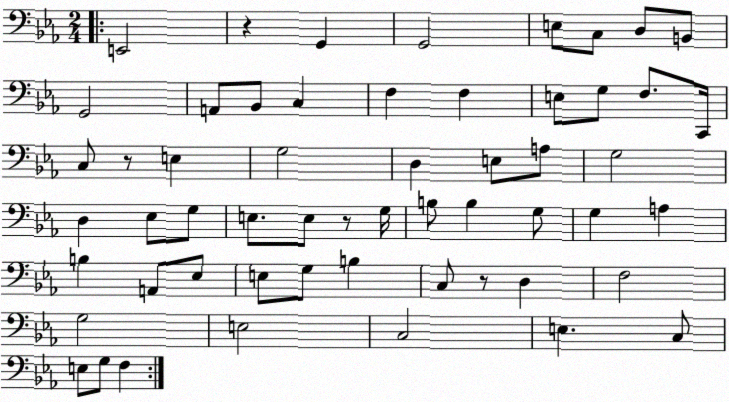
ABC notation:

X:1
T:
M:2/4
L:1/8
K:Eb clef=bass
|: =E,,4 | z2 G,,2 | G,,4 | =E, C, D, =B,, |
G,,4 | =A,, B,, C,2 | F,2 F,2 | =E, G, F,3/2 C,,/2 |
C, z =E,2 | G,4 | D,2 =E, =A, | G,4 |
D,2 E, G, | =E,3/2 =E, z G,/2 | =B, =B,2 G, | G,2 =A,2 |
=B,2 =A,, E, | =E, G, =B,2 | C, z D,2 | F,4 |
G,4 | =E,4 | C,4 | =E,3 C, |
=E, G, F,2 :|